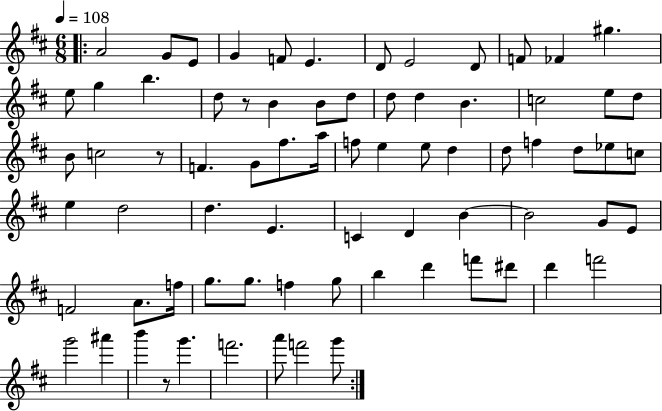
{
  \clef treble
  \numericTimeSignature
  \time 6/8
  \key d \major
  \tempo 4 = 108
  \repeat volta 2 { \bar ".|:" a'2 g'8 e'8 | g'4 f'8 e'4. | d'8 e'2 d'8 | f'8 fes'4 gis''4. | \break e''8 g''4 b''4. | d''8 r8 b'4 b'8 d''8 | d''8 d''4 b'4. | c''2 e''8 d''8 | \break b'8 c''2 r8 | f'4. g'8 fis''8. a''16 | f''8 e''4 e''8 d''4 | d''8 f''4 d''8 ees''8 c''8 | \break e''4 d''2 | d''4. e'4. | c'4 d'4 b'4~ | b'2 g'8 e'8 | \break f'2 a'8. f''16 | g''8. g''8. f''4 g''8 | b''4 d'''4 f'''8 dis'''8 | d'''4 f'''2 | \break g'''2 ais'''4 | b'''4 r8 g'''4. | f'''2. | a'''8 f'''2 g'''8 | \break }
}